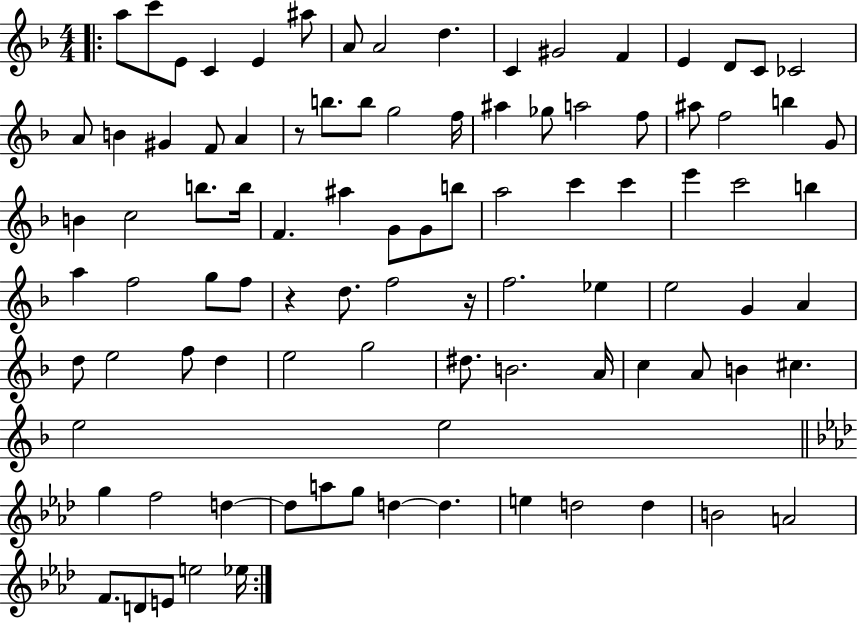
A5/e C6/e E4/e C4/q E4/q A#5/e A4/e A4/h D5/q. C4/q G#4/h F4/q E4/q D4/e C4/e Cb4/h A4/e B4/q G#4/q F4/e A4/q R/e B5/e. B5/e G5/h F5/s A#5/q Gb5/e A5/h F5/e A#5/e F5/h B5/q G4/e B4/q C5/h B5/e. B5/s F4/q. A#5/q G4/e G4/e B5/e A5/h C6/q C6/q E6/q C6/h B5/q A5/q F5/h G5/e F5/e R/q D5/e. F5/h R/s F5/h. Eb5/q E5/h G4/q A4/q D5/e E5/h F5/e D5/q E5/h G5/h D#5/e. B4/h. A4/s C5/q A4/e B4/q C#5/q. E5/h E5/h G5/q F5/h D5/q D5/e A5/e G5/e D5/q D5/q. E5/q D5/h D5/q B4/h A4/h F4/e. D4/e E4/e E5/h Eb5/s